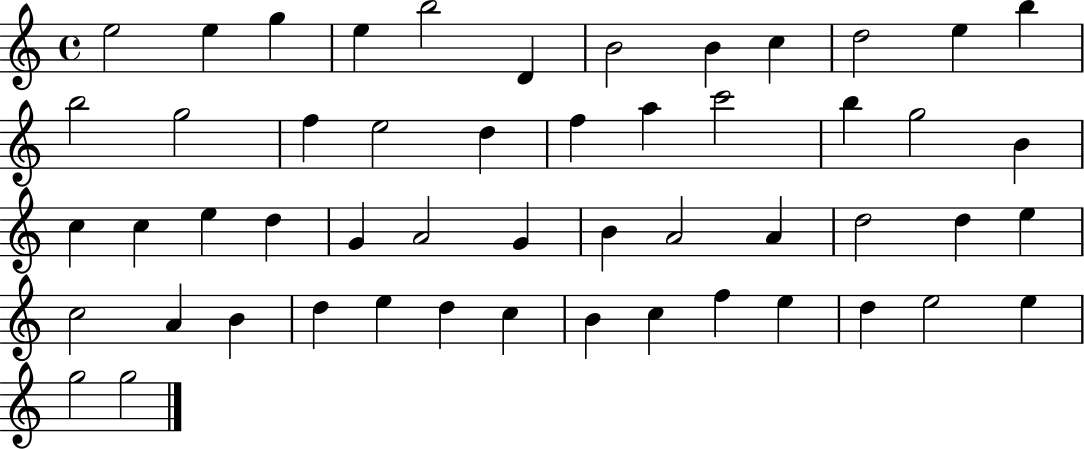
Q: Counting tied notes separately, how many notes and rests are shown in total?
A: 52